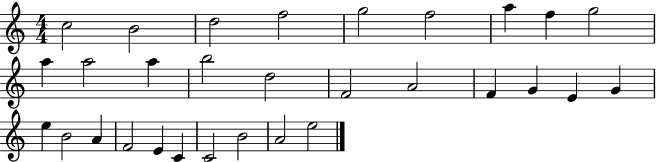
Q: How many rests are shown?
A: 0